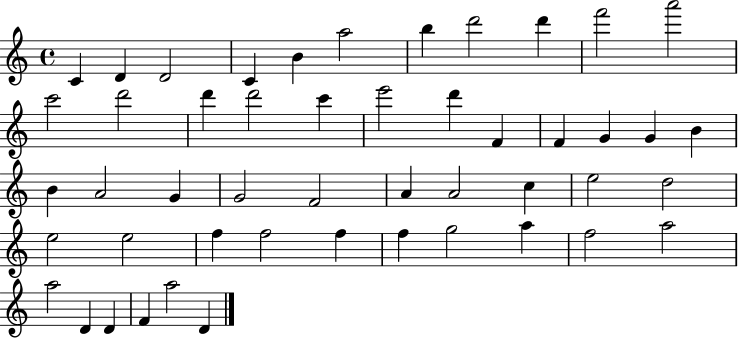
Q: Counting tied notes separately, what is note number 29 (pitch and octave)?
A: A4